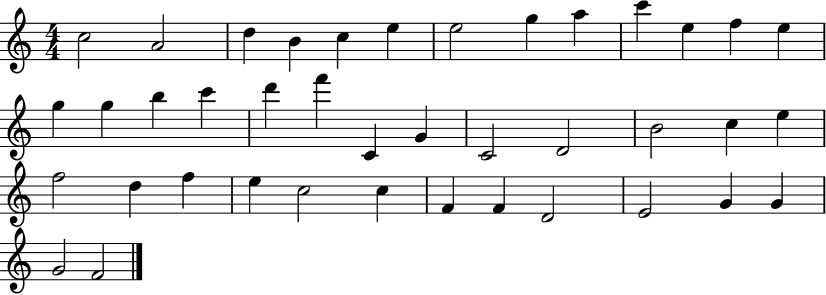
{
  \clef treble
  \numericTimeSignature
  \time 4/4
  \key c \major
  c''2 a'2 | d''4 b'4 c''4 e''4 | e''2 g''4 a''4 | c'''4 e''4 f''4 e''4 | \break g''4 g''4 b''4 c'''4 | d'''4 f'''4 c'4 g'4 | c'2 d'2 | b'2 c''4 e''4 | \break f''2 d''4 f''4 | e''4 c''2 c''4 | f'4 f'4 d'2 | e'2 g'4 g'4 | \break g'2 f'2 | \bar "|."
}